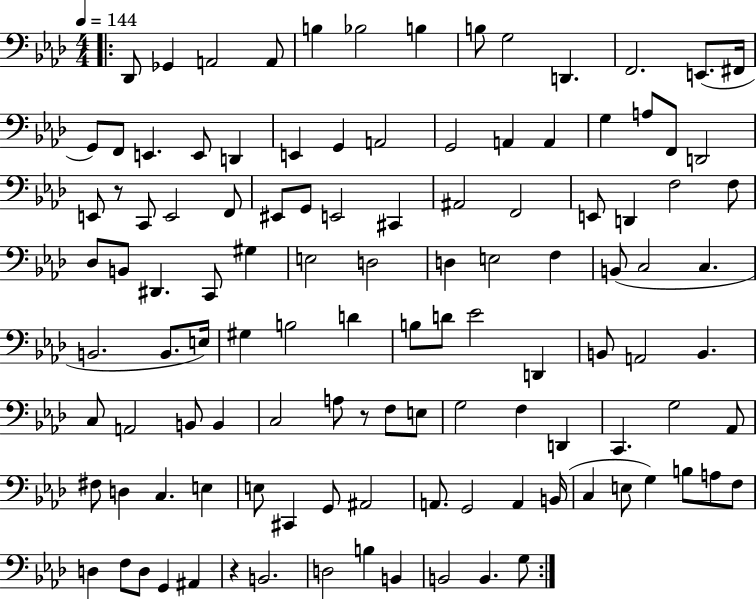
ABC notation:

X:1
T:
M:4/4
L:1/8
Q:1/4=144
K:Ab clef=bass
|: D,, _G,,2 =A,,4 =A,, | =B,2 _B,4 =B,2 | =B, G,4 =D,,3 | F,,6 (=E,,3/2 ^F,,/2 |
G,,) F,, =E,,3 =E,, =D,,2 | =E,,2 G,,2 =A,,4 | G,,4 =A,,2 =A,,2 | G,2 =A, F,, =D,,4 |
=E,, z C,, =E,,4 F,, | ^E,, G,, =E,,4 ^C,,2 | ^A,,4 F,,4 | =E,, =D,,2 F,4 F, |
D, =B,, ^D,,3 C,, ^G,2 | =E,4 =D,4 | =D,2 =E,4 F,2 | (=B,, C,4 C,3 |
=B,,6 =B,,3/2 =E,/2) | ^G,2 =B,4 =D2 | =B, =D E4 =D,,2 | =B,, =A,,4 =B,,3 |
C, =A,,4 =B,, =B,,2 | C,4 =A, z F, =E, | G,4 F,2 =D,,2 | C,,3 G,4 A,, |
^F, =D,2 C,3 =E,2 | =E, ^C,,2 G,, ^A,,4 | =A,,3/2 G,,4 =A,,2 (=B,,/2 | C,2 =E, G,2) =B, =A, F, |
=D,2 F, =D, G,,2 ^A,,2 | z2 =B,,6 | =D,4 =B,2 =B,,2 | =B,,4 =B,,3 G, :|